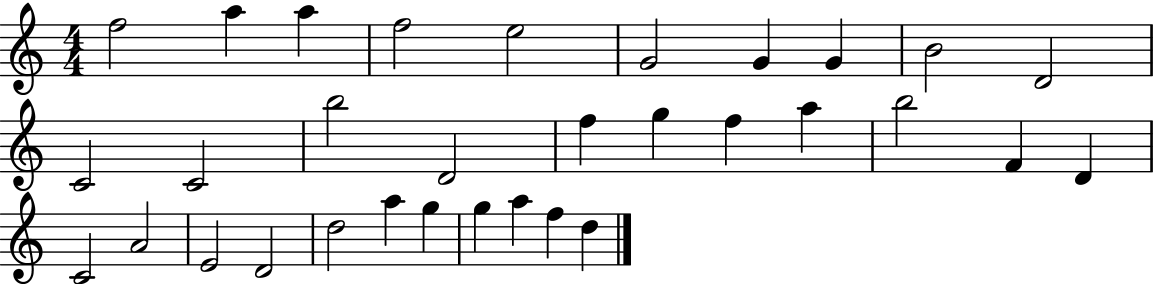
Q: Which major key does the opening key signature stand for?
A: C major